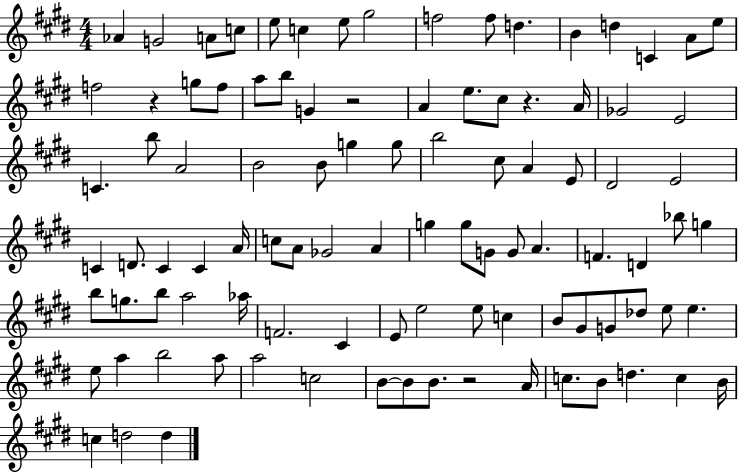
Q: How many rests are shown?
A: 4